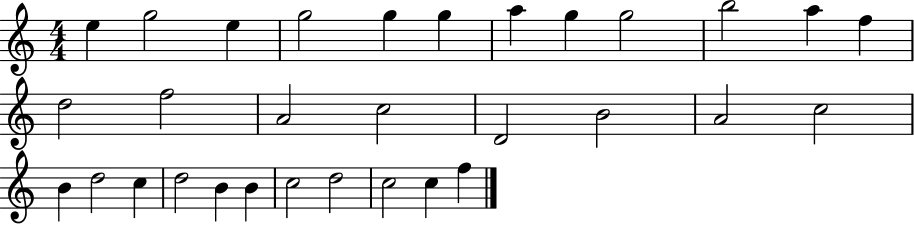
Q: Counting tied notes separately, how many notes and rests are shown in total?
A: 31